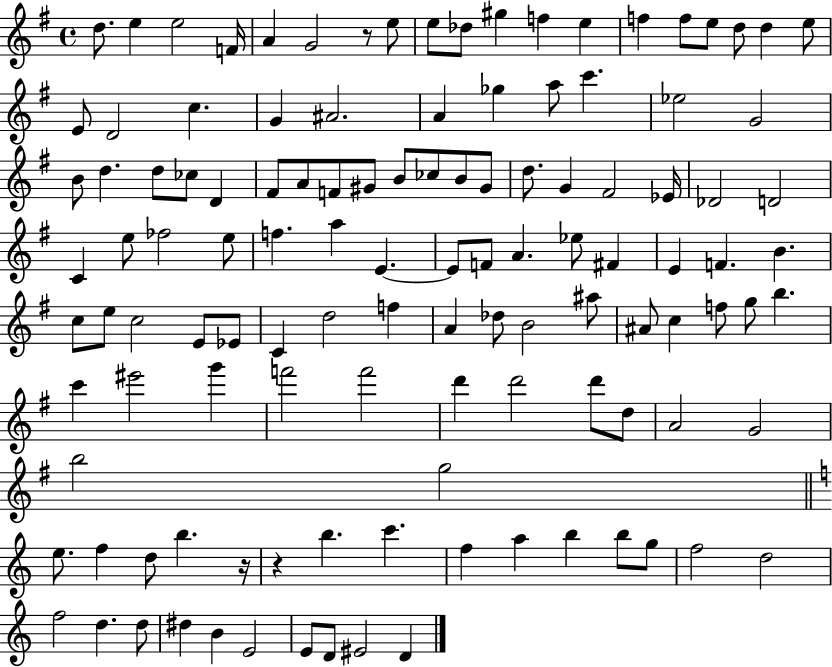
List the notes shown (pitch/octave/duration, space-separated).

D5/e. E5/q E5/h F4/s A4/q G4/h R/e E5/e E5/e Db5/e G#5/q F5/q E5/q F5/q F5/e E5/e D5/e D5/q E5/e E4/e D4/h C5/q. G4/q A#4/h. A4/q Gb5/q A5/e C6/q. Eb5/h G4/h B4/e D5/q. D5/e Cb5/e D4/q F#4/e A4/e F4/e G#4/e B4/e Cb5/e B4/e G#4/e D5/e. G4/q F#4/h Eb4/s Db4/h D4/h C4/q E5/e Fb5/h E5/e F5/q. A5/q E4/q. E4/e F4/e A4/q. Eb5/e F#4/q E4/q F4/q. B4/q. C5/e E5/e C5/h E4/e Eb4/e C4/q D5/h F5/q A4/q Db5/e B4/h A#5/e A#4/e C5/q F5/e G5/e B5/q. C6/q E#6/h G6/q F6/h F6/h D6/q D6/h D6/e D5/e A4/h G4/h B5/h G5/h E5/e. F5/q D5/e B5/q. R/s R/q B5/q. C6/q. F5/q A5/q B5/q B5/e G5/e F5/h D5/h F5/h D5/q. D5/e D#5/q B4/q E4/h E4/e D4/e E#4/h D4/q